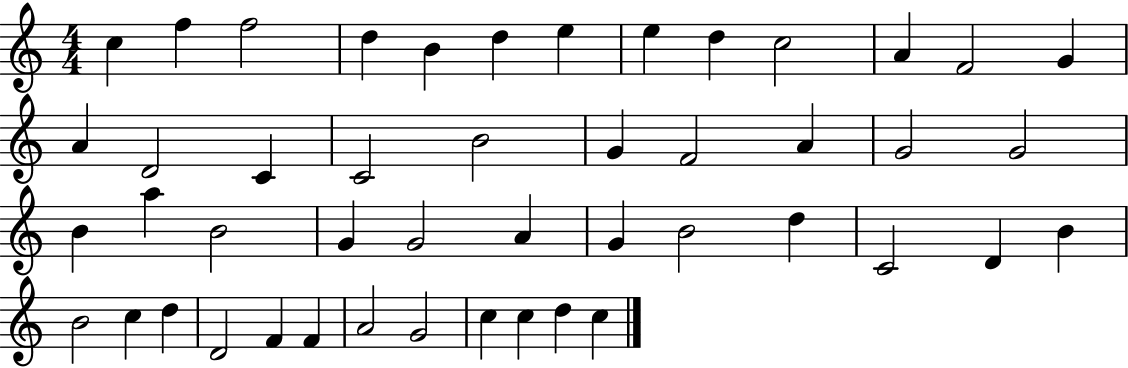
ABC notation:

X:1
T:
M:4/4
L:1/8
K:C
c2 f2 f4 | d2 B2 d2 e2 | e2 d2 c4 | A2 F4 G2 |
A2 D4 C2 | C4 B4 | G2 F4 A2 | G4 G4 |
B2 a2 B4 | G2 G4 A2 | G2 B4 d2 | C4 D2 B2 |
B4 c2 d2 | D4 F2 F2 | A4 G4 | c2 c2 d2 c2 |]